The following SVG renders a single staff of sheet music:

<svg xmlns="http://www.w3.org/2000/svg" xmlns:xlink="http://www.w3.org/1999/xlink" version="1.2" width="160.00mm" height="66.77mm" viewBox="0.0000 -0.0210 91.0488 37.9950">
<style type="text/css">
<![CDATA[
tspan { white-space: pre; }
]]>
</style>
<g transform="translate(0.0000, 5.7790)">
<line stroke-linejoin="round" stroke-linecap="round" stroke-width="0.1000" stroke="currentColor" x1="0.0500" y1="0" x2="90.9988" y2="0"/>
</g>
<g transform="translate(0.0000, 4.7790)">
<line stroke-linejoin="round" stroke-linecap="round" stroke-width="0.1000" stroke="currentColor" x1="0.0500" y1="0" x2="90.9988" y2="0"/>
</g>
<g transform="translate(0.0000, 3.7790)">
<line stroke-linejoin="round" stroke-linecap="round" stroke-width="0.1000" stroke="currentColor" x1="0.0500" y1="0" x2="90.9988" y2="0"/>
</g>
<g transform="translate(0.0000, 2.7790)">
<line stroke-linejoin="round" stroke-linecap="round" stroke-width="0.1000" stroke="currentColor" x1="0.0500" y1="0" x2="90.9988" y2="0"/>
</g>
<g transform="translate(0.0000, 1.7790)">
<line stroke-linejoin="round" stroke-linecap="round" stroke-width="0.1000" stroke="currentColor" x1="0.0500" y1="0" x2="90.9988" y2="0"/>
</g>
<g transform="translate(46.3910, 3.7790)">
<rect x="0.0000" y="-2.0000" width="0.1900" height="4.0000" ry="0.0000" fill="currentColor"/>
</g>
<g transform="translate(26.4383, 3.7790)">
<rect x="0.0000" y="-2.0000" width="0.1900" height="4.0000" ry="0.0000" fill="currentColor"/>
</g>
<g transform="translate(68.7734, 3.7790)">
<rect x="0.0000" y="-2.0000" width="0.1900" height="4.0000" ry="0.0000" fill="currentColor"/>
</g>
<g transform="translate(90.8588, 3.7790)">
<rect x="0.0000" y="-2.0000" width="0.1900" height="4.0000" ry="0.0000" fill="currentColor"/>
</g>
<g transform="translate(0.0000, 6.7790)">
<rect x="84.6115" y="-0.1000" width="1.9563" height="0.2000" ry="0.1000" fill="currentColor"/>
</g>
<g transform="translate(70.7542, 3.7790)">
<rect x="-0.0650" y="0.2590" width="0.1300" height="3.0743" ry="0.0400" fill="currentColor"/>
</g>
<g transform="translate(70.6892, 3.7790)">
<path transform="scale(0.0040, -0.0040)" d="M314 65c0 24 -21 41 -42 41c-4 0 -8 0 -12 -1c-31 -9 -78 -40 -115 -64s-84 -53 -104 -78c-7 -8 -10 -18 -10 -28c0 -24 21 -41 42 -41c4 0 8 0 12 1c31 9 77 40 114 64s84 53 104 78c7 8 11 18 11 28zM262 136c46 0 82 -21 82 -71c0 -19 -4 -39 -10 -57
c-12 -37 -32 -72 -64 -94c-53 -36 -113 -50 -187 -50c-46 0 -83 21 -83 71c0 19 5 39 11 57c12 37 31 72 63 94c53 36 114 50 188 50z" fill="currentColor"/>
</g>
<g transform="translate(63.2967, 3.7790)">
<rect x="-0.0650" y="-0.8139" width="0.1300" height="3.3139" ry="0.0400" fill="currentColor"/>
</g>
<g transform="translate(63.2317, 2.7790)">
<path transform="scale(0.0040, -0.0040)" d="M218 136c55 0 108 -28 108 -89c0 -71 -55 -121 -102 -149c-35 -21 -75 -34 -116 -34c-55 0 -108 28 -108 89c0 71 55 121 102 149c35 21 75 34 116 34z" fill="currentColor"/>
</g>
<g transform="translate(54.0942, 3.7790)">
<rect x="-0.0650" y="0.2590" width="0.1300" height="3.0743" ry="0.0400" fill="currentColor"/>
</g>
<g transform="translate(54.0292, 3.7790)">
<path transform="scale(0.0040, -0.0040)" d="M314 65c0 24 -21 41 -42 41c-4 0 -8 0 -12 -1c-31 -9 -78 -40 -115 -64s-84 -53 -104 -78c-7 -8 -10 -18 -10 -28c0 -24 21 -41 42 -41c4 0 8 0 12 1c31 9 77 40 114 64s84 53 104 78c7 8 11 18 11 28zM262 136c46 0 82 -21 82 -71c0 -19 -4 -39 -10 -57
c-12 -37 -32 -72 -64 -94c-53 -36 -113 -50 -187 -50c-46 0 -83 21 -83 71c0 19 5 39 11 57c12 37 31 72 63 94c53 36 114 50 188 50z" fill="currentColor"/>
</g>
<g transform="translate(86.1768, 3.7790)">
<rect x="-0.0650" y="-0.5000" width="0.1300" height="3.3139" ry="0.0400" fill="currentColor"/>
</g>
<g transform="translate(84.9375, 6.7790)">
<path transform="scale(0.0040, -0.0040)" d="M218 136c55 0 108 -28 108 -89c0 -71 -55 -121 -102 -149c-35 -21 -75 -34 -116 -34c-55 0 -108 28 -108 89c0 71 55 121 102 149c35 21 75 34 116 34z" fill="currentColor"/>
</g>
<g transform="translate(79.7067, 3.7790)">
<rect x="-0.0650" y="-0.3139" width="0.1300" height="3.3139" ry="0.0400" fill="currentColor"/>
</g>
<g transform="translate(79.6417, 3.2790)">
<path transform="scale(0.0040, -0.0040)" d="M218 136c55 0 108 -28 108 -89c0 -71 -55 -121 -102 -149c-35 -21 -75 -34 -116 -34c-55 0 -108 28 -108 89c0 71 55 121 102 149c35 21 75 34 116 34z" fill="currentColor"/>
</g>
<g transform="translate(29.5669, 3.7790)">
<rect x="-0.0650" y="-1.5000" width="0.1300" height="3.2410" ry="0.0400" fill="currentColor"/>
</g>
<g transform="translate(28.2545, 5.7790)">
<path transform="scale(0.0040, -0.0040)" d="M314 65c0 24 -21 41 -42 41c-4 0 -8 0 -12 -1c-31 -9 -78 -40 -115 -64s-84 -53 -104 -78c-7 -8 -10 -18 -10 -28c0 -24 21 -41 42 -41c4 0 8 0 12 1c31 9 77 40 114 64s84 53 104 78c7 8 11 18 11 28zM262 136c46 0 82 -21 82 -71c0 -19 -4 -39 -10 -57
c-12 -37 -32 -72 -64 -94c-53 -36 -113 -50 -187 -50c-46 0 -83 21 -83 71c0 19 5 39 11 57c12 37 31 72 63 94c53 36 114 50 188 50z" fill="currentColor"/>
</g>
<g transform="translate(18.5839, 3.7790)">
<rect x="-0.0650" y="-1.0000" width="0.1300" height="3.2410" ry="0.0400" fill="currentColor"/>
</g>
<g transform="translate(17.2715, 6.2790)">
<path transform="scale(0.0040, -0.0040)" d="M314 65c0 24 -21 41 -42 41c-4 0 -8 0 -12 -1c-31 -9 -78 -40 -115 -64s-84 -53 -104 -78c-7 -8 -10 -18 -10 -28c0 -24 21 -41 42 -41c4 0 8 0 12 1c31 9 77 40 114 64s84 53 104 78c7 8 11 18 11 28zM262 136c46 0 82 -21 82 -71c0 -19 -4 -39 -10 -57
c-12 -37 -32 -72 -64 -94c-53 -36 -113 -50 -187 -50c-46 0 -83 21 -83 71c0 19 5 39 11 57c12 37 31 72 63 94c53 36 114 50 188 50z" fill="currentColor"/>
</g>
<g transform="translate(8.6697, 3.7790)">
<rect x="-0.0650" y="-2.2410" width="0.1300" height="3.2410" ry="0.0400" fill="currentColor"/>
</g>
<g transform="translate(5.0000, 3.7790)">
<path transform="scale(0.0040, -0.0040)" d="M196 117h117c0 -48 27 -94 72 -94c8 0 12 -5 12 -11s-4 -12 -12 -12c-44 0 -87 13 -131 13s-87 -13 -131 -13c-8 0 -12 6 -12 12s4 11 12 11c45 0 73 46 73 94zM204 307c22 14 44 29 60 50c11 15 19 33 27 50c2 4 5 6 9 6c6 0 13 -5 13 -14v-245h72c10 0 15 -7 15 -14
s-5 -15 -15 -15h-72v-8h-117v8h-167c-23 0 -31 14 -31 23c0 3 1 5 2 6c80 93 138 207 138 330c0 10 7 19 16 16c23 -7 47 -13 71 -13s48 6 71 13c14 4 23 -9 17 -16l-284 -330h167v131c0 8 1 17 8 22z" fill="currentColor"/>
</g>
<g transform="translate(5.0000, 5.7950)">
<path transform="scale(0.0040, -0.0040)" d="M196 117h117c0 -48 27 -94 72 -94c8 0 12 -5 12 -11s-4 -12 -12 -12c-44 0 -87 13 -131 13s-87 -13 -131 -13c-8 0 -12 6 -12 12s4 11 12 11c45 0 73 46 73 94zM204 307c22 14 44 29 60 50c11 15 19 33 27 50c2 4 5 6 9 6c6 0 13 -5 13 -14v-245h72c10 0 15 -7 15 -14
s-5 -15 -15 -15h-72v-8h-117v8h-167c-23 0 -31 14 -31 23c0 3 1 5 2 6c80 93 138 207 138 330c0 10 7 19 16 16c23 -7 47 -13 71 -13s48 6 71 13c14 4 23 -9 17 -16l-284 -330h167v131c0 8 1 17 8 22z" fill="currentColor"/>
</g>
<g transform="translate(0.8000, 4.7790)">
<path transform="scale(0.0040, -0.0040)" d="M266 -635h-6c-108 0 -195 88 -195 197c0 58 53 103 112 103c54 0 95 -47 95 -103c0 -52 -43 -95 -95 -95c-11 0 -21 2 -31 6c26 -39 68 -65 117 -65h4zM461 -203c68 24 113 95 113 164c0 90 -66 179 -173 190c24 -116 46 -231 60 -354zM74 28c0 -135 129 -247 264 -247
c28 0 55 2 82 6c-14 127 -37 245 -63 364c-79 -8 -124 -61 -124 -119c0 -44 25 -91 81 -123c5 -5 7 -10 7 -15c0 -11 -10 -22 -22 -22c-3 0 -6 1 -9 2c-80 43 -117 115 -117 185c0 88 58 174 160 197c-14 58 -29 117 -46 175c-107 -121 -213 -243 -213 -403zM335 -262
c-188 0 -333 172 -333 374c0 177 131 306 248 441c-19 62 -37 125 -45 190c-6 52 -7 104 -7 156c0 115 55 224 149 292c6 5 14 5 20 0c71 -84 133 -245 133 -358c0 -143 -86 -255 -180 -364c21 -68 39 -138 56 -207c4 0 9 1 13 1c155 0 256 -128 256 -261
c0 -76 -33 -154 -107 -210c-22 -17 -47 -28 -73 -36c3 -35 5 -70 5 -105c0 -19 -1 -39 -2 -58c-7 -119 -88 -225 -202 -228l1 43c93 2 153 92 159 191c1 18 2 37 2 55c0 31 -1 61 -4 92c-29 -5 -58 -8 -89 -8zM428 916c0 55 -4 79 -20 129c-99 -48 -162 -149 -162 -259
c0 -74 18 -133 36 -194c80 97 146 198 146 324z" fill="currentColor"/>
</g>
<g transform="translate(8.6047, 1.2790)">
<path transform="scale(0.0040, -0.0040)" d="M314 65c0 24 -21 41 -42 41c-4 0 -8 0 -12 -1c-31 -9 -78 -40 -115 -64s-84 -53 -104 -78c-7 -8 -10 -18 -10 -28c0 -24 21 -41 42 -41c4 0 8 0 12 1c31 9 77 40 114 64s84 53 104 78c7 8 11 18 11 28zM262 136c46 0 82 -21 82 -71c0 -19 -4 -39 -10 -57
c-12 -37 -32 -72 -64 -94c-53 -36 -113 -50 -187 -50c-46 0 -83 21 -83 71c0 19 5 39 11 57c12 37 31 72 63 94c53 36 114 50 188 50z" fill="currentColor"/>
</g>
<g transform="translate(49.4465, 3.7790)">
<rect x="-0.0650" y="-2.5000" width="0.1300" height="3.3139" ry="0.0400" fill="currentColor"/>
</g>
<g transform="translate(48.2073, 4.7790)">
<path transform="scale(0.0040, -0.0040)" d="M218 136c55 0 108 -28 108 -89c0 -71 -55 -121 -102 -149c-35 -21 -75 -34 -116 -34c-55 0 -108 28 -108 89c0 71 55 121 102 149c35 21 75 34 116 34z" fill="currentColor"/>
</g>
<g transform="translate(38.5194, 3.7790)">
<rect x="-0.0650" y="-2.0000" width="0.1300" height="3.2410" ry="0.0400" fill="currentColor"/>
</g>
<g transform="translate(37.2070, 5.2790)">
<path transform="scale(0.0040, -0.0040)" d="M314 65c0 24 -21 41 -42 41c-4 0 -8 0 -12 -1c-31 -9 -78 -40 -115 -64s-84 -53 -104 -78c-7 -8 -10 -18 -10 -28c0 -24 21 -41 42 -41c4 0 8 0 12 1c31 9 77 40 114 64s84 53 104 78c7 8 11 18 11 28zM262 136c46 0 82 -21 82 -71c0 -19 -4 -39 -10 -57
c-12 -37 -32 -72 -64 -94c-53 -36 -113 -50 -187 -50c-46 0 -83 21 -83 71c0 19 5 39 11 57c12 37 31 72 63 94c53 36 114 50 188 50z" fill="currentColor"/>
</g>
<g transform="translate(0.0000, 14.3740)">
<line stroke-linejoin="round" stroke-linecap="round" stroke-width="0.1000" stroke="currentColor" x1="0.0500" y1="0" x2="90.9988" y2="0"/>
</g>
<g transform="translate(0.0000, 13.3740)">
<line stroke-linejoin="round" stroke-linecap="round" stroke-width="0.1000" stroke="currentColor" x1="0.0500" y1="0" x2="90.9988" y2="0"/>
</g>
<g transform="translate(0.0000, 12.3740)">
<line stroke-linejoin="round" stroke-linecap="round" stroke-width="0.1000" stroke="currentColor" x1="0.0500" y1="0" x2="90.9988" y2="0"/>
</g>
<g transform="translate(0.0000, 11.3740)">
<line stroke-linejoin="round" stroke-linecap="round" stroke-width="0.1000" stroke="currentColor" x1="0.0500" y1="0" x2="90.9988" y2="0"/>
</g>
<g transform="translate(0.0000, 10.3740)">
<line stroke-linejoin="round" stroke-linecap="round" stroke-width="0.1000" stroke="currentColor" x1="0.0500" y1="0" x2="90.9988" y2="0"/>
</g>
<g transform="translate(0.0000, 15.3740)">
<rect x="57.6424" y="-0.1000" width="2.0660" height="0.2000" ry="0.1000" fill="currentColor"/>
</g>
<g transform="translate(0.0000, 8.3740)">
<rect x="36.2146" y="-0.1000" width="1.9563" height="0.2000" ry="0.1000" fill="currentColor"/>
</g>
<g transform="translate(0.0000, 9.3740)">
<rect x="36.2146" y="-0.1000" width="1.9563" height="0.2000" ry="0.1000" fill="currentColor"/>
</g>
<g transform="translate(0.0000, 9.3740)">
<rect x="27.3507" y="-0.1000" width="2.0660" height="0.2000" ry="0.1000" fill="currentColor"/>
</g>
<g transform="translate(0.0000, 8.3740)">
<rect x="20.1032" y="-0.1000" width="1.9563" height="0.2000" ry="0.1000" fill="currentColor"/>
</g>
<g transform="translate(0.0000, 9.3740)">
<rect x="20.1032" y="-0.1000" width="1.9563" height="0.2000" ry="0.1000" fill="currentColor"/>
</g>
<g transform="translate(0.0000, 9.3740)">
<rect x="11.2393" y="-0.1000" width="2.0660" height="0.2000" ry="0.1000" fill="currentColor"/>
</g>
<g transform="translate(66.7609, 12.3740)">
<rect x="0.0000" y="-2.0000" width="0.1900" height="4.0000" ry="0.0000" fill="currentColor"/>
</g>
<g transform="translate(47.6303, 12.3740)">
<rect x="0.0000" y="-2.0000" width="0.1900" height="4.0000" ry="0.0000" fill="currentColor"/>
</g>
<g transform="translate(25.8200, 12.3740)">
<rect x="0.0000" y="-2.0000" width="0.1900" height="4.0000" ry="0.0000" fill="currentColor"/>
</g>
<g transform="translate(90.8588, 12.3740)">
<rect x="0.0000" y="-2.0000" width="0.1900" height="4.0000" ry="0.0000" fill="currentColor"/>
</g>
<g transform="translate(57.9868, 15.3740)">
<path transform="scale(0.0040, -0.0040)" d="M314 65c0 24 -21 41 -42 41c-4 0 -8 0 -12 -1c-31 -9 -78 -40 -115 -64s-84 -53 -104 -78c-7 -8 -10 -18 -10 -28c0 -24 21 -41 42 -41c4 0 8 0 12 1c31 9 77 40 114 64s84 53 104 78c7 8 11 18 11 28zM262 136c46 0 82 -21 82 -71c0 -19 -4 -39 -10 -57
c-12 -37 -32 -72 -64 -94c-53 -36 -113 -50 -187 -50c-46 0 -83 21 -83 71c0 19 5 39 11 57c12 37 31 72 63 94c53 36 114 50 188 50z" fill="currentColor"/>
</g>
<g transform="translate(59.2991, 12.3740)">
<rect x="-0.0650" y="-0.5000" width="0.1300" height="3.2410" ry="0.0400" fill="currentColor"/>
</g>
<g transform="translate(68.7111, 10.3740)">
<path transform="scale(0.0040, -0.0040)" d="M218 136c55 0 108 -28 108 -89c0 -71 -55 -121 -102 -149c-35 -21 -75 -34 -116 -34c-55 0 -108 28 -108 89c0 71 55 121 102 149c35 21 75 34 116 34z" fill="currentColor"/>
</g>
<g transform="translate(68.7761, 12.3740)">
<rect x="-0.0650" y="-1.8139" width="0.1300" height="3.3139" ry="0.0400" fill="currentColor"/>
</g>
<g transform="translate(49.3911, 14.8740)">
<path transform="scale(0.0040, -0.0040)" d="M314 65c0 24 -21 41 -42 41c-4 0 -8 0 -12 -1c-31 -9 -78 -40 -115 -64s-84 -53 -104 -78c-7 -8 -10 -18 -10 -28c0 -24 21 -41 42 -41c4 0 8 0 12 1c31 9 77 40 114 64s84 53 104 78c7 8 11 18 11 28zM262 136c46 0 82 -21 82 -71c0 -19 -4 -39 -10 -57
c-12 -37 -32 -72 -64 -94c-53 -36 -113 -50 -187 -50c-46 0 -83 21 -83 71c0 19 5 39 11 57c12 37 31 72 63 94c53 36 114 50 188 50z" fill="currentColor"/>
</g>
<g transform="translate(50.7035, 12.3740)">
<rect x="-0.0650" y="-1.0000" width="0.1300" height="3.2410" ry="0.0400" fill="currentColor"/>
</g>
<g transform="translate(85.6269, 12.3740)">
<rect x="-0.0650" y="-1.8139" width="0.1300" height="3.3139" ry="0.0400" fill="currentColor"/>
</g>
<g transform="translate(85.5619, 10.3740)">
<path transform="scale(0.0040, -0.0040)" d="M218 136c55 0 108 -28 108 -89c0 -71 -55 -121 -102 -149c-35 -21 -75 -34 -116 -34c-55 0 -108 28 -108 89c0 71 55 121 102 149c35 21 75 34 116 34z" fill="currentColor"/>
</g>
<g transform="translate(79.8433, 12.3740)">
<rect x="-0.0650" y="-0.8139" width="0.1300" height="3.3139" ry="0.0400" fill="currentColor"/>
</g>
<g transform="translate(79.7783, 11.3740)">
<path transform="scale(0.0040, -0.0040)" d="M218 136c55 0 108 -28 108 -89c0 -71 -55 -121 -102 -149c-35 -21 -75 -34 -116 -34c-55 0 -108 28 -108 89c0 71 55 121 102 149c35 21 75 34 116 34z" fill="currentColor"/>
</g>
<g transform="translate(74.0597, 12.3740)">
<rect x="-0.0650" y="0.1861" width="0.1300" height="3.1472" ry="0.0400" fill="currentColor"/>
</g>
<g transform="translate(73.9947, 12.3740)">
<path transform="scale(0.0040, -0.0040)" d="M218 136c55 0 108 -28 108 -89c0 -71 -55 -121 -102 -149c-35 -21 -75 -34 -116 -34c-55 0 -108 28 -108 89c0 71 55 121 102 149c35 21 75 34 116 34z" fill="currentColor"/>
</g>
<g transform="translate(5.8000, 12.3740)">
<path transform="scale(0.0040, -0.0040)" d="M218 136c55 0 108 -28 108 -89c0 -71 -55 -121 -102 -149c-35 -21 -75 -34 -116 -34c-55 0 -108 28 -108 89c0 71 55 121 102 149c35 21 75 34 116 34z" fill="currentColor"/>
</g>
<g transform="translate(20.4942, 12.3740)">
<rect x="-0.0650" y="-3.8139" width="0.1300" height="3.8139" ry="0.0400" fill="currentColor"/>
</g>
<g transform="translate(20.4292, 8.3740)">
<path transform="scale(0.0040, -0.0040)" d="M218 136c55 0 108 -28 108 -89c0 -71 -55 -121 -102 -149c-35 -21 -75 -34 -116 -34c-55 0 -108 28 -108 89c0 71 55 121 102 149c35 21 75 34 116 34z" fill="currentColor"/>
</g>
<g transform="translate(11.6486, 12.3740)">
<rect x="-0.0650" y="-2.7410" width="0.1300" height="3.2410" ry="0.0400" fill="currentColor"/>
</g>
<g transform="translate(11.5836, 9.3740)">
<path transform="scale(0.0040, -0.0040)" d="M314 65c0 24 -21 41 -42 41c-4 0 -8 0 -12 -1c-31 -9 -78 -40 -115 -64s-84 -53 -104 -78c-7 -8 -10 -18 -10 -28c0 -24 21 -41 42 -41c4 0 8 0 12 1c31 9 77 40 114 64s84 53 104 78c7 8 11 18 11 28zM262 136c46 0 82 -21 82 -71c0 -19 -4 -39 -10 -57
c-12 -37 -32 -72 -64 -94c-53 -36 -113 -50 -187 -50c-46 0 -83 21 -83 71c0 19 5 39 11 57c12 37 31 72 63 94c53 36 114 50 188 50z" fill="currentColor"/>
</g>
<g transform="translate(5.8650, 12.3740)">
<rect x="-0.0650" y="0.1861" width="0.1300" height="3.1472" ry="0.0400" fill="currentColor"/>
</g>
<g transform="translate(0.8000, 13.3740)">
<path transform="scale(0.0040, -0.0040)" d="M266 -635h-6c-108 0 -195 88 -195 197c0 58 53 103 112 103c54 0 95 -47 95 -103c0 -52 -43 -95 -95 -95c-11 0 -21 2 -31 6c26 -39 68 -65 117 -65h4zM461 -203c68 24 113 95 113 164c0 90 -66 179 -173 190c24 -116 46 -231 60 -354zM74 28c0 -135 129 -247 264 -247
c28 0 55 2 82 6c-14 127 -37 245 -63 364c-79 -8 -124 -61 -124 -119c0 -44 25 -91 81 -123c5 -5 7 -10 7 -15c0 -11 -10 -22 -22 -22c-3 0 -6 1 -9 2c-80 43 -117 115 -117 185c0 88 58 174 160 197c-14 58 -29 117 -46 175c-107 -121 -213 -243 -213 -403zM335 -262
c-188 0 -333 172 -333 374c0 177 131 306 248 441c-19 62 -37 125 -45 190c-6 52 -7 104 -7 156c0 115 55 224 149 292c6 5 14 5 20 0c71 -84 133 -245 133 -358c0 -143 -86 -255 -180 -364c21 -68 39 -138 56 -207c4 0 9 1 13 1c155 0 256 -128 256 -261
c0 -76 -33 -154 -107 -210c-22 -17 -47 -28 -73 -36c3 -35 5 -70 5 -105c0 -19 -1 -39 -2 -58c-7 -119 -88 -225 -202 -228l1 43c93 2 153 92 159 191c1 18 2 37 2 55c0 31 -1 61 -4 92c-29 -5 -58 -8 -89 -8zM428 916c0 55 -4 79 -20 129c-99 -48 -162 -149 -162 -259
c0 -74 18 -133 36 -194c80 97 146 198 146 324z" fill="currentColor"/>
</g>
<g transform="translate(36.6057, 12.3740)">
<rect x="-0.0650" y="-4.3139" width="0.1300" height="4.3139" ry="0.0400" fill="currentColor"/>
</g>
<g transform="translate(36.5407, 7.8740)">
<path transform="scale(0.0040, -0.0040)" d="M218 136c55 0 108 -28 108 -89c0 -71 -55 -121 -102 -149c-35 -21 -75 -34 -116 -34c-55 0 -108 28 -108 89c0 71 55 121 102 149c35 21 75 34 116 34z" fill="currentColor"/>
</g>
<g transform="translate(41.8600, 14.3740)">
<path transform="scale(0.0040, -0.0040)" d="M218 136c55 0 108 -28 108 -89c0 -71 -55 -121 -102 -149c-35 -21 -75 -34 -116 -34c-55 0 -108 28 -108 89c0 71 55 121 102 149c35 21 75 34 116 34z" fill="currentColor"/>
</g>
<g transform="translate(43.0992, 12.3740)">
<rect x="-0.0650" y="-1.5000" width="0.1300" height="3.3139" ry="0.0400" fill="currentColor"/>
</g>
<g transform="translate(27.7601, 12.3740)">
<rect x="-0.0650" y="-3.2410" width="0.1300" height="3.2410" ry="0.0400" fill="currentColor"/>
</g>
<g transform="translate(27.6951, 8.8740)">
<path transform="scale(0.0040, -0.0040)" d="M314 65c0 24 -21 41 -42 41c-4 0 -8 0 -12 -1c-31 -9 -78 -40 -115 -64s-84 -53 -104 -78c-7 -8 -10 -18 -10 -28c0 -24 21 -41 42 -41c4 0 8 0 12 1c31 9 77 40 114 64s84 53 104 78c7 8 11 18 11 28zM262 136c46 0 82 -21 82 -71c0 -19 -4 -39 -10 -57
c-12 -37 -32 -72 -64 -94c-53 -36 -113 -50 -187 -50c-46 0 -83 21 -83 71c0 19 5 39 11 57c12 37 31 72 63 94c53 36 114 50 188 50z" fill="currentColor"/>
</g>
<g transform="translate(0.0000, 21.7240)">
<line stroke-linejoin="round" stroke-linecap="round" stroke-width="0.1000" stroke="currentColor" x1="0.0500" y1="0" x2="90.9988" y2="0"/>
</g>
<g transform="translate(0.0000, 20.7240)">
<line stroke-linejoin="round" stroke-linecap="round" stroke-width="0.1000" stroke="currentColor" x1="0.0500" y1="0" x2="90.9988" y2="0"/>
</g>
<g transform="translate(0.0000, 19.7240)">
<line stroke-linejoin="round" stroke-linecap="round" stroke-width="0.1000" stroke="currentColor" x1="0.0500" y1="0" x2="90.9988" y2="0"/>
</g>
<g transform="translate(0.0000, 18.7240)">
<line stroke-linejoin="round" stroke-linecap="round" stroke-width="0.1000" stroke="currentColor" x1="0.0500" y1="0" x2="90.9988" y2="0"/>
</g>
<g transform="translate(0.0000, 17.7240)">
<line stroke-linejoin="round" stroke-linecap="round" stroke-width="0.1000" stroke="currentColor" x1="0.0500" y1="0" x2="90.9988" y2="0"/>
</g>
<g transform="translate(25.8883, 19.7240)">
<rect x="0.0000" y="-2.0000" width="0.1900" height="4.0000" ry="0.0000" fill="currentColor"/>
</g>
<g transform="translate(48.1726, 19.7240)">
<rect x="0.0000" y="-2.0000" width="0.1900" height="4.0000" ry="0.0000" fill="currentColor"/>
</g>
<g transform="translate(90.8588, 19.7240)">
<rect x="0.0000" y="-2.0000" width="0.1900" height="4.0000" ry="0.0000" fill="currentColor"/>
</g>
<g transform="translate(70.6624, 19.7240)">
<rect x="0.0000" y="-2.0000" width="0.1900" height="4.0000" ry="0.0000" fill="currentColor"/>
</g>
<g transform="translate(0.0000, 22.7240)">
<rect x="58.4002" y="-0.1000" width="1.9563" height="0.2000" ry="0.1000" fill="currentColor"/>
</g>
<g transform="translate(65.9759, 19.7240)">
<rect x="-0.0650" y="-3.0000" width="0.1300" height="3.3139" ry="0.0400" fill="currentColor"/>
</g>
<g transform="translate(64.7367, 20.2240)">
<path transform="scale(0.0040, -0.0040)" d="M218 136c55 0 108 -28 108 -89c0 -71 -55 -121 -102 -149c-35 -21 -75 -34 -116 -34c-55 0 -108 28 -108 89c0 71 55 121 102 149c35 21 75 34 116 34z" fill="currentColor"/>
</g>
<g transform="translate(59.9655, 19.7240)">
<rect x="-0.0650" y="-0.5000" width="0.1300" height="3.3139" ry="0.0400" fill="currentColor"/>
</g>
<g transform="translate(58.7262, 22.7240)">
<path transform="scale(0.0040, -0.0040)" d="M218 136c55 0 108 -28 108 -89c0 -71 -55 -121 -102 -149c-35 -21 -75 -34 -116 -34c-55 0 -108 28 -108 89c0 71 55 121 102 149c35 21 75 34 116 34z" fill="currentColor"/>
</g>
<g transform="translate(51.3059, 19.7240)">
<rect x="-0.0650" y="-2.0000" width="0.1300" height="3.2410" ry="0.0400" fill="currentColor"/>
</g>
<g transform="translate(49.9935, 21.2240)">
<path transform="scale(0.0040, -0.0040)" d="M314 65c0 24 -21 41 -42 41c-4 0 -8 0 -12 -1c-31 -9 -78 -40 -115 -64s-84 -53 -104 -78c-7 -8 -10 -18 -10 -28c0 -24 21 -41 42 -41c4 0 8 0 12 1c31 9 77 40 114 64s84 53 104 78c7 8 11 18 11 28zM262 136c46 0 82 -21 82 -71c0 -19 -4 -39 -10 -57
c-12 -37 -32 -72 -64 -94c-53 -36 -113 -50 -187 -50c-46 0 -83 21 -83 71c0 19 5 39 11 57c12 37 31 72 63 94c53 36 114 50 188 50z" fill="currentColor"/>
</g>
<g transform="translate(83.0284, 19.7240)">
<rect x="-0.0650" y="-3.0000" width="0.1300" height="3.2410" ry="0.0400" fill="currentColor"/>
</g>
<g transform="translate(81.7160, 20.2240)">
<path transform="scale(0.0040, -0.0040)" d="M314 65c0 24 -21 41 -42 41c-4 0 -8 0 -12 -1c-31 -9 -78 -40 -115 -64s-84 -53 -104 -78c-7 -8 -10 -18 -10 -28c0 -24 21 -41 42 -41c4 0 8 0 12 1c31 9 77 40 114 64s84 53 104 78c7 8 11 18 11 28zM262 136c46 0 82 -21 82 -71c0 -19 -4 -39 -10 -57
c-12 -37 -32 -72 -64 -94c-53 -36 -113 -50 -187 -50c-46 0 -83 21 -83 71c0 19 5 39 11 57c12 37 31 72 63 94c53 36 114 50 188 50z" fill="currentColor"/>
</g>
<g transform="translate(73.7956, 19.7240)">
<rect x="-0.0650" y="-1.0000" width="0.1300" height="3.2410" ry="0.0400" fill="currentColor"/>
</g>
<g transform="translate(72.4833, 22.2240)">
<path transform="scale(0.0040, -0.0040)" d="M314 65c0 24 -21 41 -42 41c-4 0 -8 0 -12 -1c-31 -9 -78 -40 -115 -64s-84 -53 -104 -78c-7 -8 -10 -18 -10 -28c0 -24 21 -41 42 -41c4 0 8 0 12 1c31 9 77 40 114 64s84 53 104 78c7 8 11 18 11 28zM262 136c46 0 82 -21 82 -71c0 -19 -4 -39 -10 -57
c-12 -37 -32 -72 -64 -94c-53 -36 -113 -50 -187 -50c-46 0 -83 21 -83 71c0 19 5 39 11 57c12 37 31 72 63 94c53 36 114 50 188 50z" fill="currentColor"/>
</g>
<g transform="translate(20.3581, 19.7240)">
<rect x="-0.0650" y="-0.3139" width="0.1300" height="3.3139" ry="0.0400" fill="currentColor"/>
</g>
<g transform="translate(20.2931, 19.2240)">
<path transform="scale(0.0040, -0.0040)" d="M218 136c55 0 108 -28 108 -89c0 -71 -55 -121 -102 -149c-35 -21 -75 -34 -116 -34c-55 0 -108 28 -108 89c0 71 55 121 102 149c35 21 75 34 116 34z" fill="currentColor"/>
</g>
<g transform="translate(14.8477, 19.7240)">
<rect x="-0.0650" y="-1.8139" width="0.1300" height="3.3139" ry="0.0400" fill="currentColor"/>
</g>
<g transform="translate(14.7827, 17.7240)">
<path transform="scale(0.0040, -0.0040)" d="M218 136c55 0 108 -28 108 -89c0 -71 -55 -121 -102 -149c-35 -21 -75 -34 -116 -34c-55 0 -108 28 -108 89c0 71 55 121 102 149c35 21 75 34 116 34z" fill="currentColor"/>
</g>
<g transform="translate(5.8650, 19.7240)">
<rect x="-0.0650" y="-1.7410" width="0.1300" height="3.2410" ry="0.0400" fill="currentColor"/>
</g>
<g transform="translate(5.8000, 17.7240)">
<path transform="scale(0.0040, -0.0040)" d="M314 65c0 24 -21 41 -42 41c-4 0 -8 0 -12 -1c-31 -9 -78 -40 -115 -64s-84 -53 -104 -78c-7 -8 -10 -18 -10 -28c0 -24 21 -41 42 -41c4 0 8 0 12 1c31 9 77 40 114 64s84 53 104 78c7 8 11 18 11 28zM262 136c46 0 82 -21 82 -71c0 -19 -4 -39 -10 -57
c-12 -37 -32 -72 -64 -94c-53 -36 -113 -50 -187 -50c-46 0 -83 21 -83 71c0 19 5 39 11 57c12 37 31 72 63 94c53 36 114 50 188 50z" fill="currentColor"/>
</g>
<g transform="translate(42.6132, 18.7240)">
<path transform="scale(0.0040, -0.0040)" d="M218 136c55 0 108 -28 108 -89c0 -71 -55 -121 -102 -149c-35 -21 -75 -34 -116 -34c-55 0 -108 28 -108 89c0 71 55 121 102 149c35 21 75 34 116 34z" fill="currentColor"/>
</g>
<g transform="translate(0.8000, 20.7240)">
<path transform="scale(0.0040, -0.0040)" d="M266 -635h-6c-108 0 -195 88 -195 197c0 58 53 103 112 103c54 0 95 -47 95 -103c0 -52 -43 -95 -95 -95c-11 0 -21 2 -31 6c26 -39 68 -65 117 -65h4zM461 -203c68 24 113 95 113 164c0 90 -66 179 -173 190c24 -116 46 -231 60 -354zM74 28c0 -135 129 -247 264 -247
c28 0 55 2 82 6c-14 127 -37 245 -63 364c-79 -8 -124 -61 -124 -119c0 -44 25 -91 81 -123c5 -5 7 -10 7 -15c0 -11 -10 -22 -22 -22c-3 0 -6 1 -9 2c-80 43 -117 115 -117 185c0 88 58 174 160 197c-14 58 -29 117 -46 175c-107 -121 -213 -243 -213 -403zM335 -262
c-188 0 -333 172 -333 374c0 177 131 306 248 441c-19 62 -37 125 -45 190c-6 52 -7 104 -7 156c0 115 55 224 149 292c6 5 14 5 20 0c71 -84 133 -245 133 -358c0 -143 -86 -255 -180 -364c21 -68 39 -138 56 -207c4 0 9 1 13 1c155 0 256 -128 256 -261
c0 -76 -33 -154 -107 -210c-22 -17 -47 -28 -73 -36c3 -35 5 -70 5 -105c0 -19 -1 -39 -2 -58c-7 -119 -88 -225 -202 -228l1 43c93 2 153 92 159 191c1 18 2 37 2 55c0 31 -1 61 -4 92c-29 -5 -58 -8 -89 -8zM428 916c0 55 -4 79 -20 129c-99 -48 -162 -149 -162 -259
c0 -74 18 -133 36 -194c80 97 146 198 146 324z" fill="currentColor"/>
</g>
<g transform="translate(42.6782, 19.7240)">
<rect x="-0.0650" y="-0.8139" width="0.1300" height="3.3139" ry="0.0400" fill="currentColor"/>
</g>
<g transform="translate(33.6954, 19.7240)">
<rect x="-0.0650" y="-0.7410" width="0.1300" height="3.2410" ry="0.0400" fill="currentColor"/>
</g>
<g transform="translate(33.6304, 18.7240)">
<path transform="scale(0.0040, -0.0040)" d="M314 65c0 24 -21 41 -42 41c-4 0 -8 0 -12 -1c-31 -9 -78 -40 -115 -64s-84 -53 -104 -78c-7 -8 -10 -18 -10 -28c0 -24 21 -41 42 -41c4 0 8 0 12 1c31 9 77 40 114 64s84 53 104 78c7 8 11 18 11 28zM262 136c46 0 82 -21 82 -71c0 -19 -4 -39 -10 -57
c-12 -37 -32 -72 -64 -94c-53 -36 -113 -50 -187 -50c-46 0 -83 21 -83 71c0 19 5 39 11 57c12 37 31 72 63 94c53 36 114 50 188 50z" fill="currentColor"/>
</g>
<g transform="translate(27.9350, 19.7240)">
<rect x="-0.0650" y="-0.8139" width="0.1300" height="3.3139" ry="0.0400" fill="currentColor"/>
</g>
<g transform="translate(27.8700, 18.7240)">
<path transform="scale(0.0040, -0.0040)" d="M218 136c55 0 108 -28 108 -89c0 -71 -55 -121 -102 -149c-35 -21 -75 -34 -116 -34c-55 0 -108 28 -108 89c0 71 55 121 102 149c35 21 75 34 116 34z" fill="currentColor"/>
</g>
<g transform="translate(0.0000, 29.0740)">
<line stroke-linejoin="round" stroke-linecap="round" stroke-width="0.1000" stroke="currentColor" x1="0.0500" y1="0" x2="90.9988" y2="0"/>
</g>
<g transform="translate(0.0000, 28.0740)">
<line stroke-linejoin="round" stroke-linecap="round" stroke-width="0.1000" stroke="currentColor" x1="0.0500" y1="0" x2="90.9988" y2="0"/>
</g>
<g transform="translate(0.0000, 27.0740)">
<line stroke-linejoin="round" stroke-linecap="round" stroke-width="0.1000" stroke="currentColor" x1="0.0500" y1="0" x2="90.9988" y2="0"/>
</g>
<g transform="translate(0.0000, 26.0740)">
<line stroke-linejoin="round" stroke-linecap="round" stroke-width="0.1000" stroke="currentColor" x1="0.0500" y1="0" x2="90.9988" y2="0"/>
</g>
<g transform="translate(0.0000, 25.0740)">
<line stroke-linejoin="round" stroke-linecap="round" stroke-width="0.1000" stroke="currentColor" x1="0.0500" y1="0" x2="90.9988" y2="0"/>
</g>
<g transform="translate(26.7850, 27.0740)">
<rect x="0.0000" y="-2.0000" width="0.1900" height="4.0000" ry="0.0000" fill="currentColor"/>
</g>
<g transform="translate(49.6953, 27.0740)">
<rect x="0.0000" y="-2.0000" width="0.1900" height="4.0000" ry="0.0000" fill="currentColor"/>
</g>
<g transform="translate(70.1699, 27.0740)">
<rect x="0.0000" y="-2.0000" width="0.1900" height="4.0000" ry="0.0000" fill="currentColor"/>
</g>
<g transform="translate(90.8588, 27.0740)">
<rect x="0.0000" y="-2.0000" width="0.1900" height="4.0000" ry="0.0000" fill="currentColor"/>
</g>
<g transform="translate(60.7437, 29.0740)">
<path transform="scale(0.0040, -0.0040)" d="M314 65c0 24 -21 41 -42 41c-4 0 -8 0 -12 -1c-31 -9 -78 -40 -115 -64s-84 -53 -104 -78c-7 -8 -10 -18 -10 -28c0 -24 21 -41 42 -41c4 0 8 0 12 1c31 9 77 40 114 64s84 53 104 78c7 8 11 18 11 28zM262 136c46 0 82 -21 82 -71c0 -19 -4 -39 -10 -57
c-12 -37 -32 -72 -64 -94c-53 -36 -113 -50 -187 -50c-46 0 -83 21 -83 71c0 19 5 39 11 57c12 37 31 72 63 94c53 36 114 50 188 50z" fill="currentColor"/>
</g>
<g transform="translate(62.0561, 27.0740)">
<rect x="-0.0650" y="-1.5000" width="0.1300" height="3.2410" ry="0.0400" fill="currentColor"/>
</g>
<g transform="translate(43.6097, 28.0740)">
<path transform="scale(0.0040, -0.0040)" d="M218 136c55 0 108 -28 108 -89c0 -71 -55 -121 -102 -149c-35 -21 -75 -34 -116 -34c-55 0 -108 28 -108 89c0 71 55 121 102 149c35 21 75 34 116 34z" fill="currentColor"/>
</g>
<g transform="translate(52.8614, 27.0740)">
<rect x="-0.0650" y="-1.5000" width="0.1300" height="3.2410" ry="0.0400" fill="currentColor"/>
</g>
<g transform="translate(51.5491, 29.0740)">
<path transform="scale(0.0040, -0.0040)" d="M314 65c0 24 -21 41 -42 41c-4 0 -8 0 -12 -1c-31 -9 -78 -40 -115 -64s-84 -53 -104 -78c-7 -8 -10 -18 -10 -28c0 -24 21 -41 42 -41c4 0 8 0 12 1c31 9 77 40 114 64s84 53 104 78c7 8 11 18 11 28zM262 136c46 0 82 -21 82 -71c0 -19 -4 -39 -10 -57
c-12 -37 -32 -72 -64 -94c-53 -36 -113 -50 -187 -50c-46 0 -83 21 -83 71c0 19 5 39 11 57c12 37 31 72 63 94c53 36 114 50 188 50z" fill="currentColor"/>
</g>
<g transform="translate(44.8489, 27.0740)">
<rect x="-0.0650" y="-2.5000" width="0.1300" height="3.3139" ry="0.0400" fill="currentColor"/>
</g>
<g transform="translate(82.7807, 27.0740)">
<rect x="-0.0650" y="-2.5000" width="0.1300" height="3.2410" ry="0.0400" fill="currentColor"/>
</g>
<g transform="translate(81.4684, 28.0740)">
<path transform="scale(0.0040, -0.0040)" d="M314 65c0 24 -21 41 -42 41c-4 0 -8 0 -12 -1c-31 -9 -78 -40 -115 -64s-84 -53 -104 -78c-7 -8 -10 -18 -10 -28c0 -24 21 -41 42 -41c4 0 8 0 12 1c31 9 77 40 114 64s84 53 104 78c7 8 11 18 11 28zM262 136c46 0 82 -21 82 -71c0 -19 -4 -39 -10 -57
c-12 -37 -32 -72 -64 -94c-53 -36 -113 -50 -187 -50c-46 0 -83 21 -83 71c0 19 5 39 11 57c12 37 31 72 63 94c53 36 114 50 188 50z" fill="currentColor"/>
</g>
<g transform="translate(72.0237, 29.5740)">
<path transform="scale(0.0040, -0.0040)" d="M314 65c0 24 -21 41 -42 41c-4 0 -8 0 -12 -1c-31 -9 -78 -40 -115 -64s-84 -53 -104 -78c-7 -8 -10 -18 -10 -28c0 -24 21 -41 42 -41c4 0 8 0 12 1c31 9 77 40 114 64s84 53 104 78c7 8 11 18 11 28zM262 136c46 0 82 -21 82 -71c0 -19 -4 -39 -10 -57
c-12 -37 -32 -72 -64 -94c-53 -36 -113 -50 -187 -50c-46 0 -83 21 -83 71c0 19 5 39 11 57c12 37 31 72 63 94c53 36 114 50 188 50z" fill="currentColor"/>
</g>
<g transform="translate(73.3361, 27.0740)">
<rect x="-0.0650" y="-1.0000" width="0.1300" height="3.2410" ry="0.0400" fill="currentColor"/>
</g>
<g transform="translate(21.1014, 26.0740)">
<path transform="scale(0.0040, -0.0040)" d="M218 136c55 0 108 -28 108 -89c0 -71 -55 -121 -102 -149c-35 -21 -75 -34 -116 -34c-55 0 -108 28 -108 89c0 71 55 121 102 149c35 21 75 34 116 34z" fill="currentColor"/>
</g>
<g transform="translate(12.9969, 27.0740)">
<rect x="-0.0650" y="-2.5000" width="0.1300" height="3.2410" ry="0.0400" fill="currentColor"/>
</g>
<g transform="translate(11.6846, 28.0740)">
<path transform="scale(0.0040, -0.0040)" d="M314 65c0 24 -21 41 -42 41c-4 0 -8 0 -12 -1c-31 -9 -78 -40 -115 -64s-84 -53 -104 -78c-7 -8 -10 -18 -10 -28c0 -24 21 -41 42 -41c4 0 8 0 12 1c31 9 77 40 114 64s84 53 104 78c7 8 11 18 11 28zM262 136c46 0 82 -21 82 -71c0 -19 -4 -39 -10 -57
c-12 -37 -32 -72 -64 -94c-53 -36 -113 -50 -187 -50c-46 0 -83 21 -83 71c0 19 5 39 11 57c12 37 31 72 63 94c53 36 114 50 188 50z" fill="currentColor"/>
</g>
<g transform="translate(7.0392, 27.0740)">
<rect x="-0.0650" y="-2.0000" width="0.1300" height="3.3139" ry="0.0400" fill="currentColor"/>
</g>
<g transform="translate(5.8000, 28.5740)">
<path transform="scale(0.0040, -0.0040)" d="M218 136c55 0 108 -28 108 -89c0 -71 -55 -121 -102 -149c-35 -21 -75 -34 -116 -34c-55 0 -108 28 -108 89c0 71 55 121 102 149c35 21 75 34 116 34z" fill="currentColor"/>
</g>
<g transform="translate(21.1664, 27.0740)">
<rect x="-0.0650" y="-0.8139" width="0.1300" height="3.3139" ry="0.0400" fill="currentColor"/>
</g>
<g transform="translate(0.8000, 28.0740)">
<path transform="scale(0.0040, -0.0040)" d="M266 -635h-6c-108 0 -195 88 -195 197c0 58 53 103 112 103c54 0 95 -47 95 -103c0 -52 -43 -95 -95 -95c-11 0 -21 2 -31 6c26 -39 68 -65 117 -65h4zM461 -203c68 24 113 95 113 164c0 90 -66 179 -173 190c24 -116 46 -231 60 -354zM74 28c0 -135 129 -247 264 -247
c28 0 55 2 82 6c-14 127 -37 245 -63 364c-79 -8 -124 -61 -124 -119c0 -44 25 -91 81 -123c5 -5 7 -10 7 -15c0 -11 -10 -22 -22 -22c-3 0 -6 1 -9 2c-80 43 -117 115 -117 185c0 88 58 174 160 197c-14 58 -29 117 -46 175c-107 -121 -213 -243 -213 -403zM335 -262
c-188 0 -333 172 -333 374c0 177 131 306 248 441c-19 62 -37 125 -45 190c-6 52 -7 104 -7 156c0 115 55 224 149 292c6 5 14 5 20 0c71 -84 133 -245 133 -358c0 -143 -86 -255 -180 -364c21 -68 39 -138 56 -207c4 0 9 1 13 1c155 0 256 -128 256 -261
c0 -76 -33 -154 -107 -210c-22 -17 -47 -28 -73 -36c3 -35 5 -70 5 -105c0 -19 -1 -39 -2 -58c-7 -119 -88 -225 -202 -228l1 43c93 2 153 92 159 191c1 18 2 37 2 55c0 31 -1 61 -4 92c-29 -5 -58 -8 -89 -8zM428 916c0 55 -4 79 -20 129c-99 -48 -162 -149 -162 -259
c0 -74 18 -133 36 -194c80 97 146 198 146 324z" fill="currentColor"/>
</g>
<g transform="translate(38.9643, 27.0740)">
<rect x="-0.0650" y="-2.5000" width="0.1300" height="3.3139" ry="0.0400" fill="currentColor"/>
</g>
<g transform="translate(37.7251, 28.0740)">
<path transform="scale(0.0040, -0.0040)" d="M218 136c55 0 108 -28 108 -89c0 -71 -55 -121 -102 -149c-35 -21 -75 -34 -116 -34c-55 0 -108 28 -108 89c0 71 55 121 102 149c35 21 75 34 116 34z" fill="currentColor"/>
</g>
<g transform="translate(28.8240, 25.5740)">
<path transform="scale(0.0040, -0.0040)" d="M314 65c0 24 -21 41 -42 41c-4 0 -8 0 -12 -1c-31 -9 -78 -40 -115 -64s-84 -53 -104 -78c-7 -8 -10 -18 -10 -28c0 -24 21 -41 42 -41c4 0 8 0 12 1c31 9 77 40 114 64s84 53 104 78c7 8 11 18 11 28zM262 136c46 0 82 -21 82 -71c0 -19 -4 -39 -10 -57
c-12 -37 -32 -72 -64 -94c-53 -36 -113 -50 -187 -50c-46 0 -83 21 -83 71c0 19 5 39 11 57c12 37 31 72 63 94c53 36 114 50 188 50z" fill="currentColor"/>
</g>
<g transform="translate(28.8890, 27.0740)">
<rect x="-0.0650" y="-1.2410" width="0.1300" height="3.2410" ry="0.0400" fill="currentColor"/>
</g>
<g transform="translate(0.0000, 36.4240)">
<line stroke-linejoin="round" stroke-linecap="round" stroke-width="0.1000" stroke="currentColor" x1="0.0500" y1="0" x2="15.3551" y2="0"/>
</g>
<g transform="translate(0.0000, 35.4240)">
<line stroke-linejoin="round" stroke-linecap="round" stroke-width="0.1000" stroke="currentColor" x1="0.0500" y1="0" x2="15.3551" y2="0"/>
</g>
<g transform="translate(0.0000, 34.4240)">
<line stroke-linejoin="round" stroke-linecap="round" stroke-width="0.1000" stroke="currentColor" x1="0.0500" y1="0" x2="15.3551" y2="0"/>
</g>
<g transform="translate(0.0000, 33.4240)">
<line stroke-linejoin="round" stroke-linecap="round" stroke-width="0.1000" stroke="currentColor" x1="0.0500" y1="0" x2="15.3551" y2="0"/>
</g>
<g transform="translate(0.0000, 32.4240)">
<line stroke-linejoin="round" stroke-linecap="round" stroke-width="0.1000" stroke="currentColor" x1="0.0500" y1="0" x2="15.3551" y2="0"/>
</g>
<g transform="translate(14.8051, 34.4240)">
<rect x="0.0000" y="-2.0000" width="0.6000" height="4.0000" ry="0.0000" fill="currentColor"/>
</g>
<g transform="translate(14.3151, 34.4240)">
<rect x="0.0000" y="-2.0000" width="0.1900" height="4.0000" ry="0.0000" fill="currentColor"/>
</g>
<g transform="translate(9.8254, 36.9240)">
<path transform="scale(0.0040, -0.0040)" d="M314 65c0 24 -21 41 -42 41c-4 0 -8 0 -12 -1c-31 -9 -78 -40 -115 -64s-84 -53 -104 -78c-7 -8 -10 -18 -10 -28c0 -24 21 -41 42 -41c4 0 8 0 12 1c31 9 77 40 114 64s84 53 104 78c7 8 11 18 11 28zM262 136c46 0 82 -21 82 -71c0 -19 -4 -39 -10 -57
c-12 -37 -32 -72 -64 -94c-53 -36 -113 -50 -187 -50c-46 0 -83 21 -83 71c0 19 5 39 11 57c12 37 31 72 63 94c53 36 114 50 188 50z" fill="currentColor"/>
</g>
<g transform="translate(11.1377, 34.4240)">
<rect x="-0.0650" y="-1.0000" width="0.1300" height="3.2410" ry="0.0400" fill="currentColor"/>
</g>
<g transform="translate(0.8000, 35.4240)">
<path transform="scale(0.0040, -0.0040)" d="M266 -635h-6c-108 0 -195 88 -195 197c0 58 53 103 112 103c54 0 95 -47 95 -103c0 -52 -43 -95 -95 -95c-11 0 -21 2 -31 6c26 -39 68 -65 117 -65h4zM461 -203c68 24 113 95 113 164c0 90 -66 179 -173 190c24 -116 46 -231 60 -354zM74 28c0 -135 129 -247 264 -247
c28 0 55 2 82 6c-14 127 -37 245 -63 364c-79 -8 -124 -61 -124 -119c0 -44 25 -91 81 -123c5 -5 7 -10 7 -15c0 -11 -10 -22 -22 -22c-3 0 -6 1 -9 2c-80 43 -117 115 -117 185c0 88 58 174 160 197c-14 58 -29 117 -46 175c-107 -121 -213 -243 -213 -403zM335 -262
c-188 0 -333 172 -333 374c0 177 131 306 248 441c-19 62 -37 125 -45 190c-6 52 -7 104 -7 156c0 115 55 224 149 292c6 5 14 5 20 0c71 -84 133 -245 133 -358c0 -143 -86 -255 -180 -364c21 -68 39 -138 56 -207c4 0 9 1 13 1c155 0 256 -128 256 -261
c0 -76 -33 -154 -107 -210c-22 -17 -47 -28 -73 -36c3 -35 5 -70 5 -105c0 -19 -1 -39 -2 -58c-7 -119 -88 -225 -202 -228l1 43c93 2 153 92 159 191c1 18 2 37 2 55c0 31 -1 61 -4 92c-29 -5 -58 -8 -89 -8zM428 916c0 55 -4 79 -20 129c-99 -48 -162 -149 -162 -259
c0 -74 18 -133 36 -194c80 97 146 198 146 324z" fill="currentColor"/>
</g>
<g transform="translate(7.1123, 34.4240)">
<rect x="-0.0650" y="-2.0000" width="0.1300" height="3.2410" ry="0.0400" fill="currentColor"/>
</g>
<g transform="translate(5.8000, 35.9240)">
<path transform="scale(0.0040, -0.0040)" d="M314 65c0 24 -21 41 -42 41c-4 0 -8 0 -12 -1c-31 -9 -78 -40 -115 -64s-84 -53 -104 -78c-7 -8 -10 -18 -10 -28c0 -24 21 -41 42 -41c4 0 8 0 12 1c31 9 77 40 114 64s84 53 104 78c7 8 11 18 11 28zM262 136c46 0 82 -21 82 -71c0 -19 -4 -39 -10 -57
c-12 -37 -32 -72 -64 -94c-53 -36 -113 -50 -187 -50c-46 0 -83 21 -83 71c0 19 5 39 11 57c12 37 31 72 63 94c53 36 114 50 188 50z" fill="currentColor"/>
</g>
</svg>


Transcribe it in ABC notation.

X:1
T:
M:4/4
L:1/8
K:C
g4 D4 | E4 F4 | G2 B4 d2 | B4 c2 C2 |
B2 a4 c'2 | b4 d'2 E2 | D4 C4 | f2 B2 d2 f2 |
f4 f2 c2 | d2 d4 d2 | F4 C2 A2 | D4 A4 |
F2 G4 d2 | e4 G2 G2 | E4 E4 | D4 G4 |
F4 D4 |]